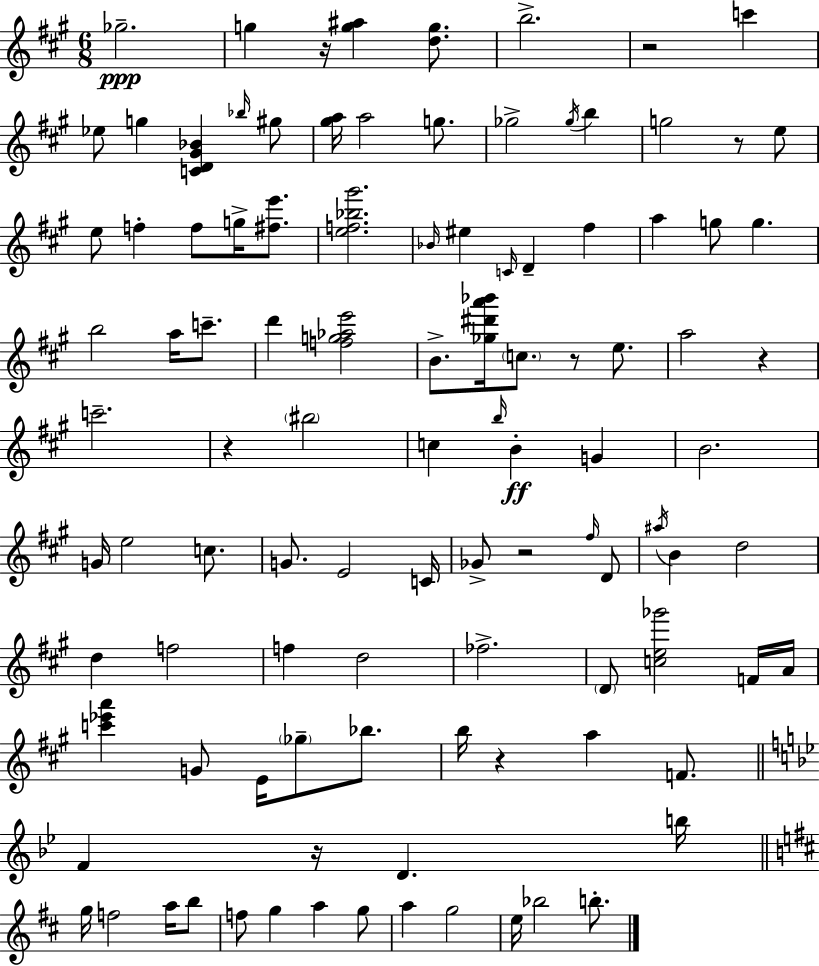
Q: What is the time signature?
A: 6/8